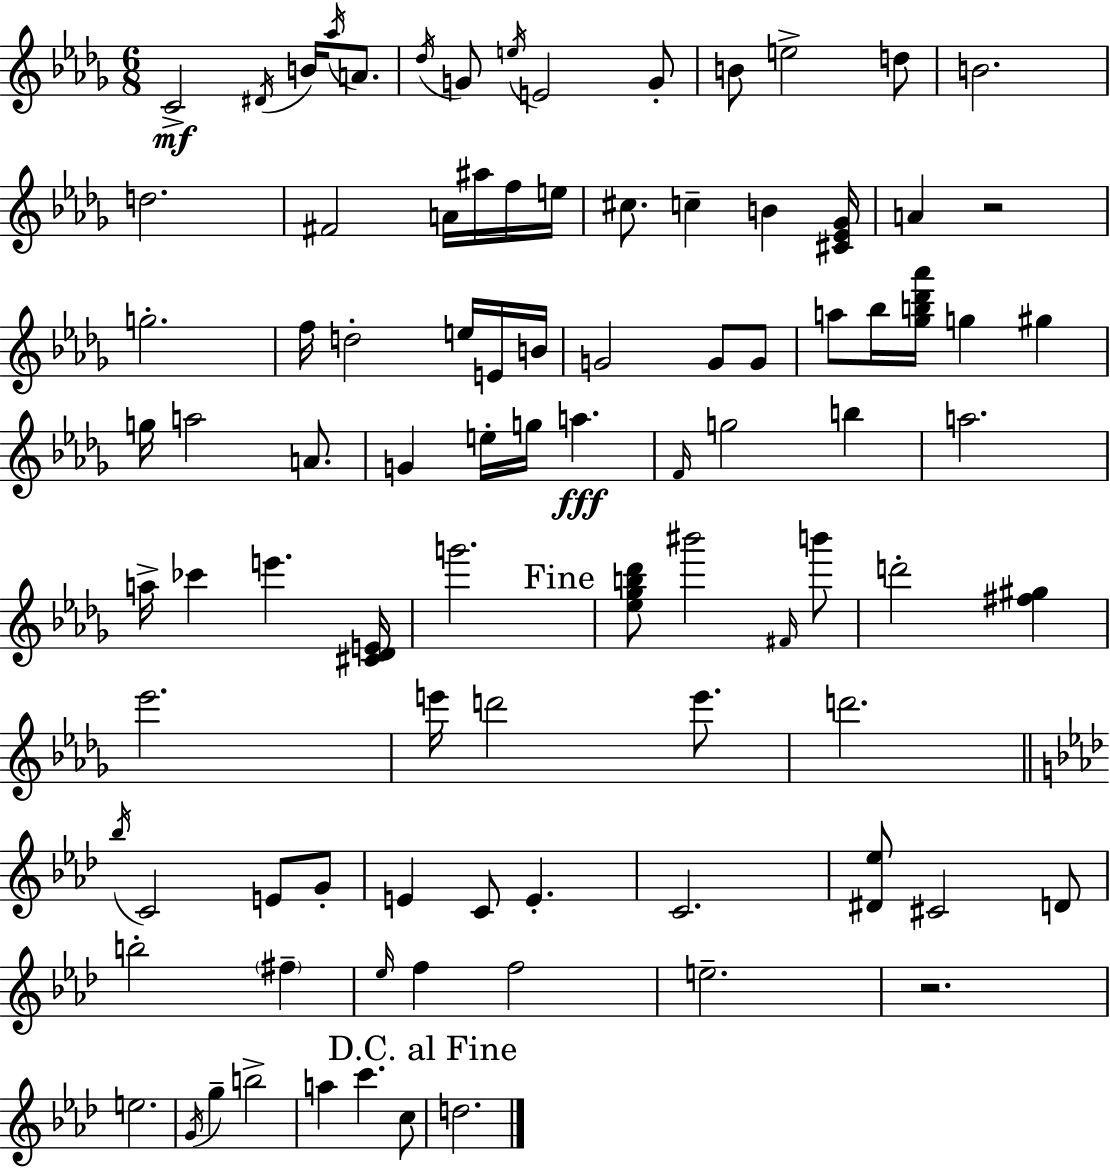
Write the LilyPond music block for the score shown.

{
  \clef treble
  \numericTimeSignature
  \time 6/8
  \key bes \minor
  c'2->\mf \acciaccatura { dis'16 } b'16 \acciaccatura { aes''16 } a'8. | \acciaccatura { des''16 } g'8 \acciaccatura { e''16 } e'2 g'8-. | b'8 e''2-> d''8 | b'2. | \break d''2. | fis'2 a'16 ais''16 f''16 e''16 | cis''8. c''4-- b'4 <cis' ees' ges'>16 | a'4 r2 | \break g''2.-. | f''16 d''2-. e''16 e'16 b'16 | g'2 g'8 g'8 | a''8 bes''16 <ges'' b'' des''' aes'''>16 g''4 gis''4 | \break g''16 a''2 a'8. | g'4 e''16-. g''16 a''4.\fff | \grace { f'16 } g''2 b''4 | a''2. | \break a''16-> ces'''4 e'''4. <cis' des' e'>16 | g'''2. | \once \override Score.RehearsalMark.break-visibility = #begin-of-line-invisible \once \override Score.RehearsalMark.self-alignment-X = #RIGHT \mark "Fine" <ees'' ges'' b'' des'''>8 bis'''2 \grace { fis'16 } b'''8 | d'''2-. <fis'' gis''>4 | \break ees'''2. | e'''16 d'''2 e'''8. | d'''2. | \bar "||" \break \key aes \major \acciaccatura { bes''16 } c'2 e'8 g'8-. | e'4 c'8 e'4.-. | c'2. | <dis' ees''>8 cis'2 d'8 | \break b''2-. \parenthesize fis''4-- | \grace { ees''16 } f''4 f''2 | e''2.-- | r2. | \break e''2. | \acciaccatura { g'16 } g''4-- b''2-> | a''4 c'''4. c''8 | d''2. | \break \once \override Score.RehearsalMark.break-visibility = #begin-of-line-invisible \once \override Score.RehearsalMark.self-alignment-X = #RIGHT \mark "D.C. al Fine" \bar "|."
}